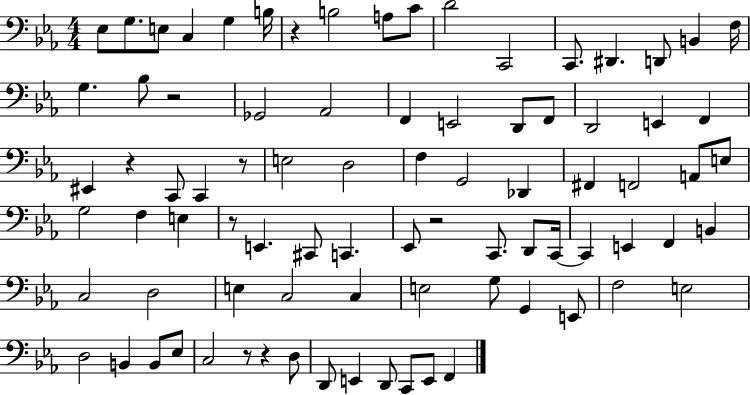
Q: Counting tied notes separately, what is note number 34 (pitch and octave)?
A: G2